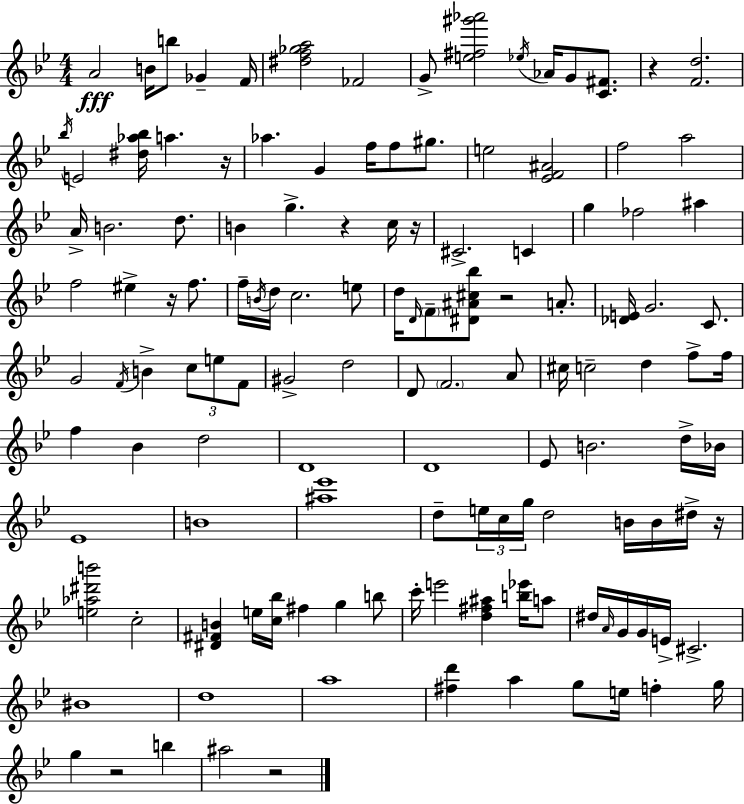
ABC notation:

X:1
T:
M:4/4
L:1/8
K:Bb
!fff!A4 =B/2 =b !tenuto!_G2 F/2 | [^df_ga]4 _F4 | !accent!G [=e^f^g'_a']4 {/_e/2} _A/2 =G [C^F]3/2 | z2 [Fd]6 |
{/b/2} =E4 [^d_ab]/2 =a3 z/2 | _a3 G2 f/2 f ^g3/2 | =e4 [_EF^A]4 | f4 a4 |
!accent!A/2 =B6 d3/2 | =B2 !accent!g3 z2 c/2 z/2 | !accent!^C6 =C2 | g2 _f4 ^a2 |
f4 !accent!^e2 z/2 f3/2 | !tenuto!f/2 {/=B/2} d/2 c6 =e | d/2 {D/2} !tenuto!F [^D^A^cb] z4 .=A3/2 | [_D=E]/2 G6 C3/2 |
G4 {/F/2} !accent!=B2 (3c =e F | !accent!^G4 d4 | D F6 A | ^c/2 !tenuto!=c4 d2 !accent!f f/2 |
f2 B2 d4 | D8 | D8 | E =B6 !accent!d/2 _B/2 |
E8 | =B8 | [^ae']8 | !tenuto!d (3=e/2 c/2 g/2 d4 =B/2 =B/2 !accent!^d/2 z/2 |
[=e_a^d'=b']4 .c4 | [^D^F=B]2 =e/2 [c_b]/2 ^f2 g2 =b | .c'/2 =e'4 [d^f^a]2 [=b_e']/2 =a | ^d/2 {A/2} G/2 G/2 !accent!=E/2 !accent!^C6 |
^B8 | d8 | a8 | [^fd']2 a2 g =e/2 .=f2 g/2 |
g2 z4 =b2 | ^a4 z4 |]